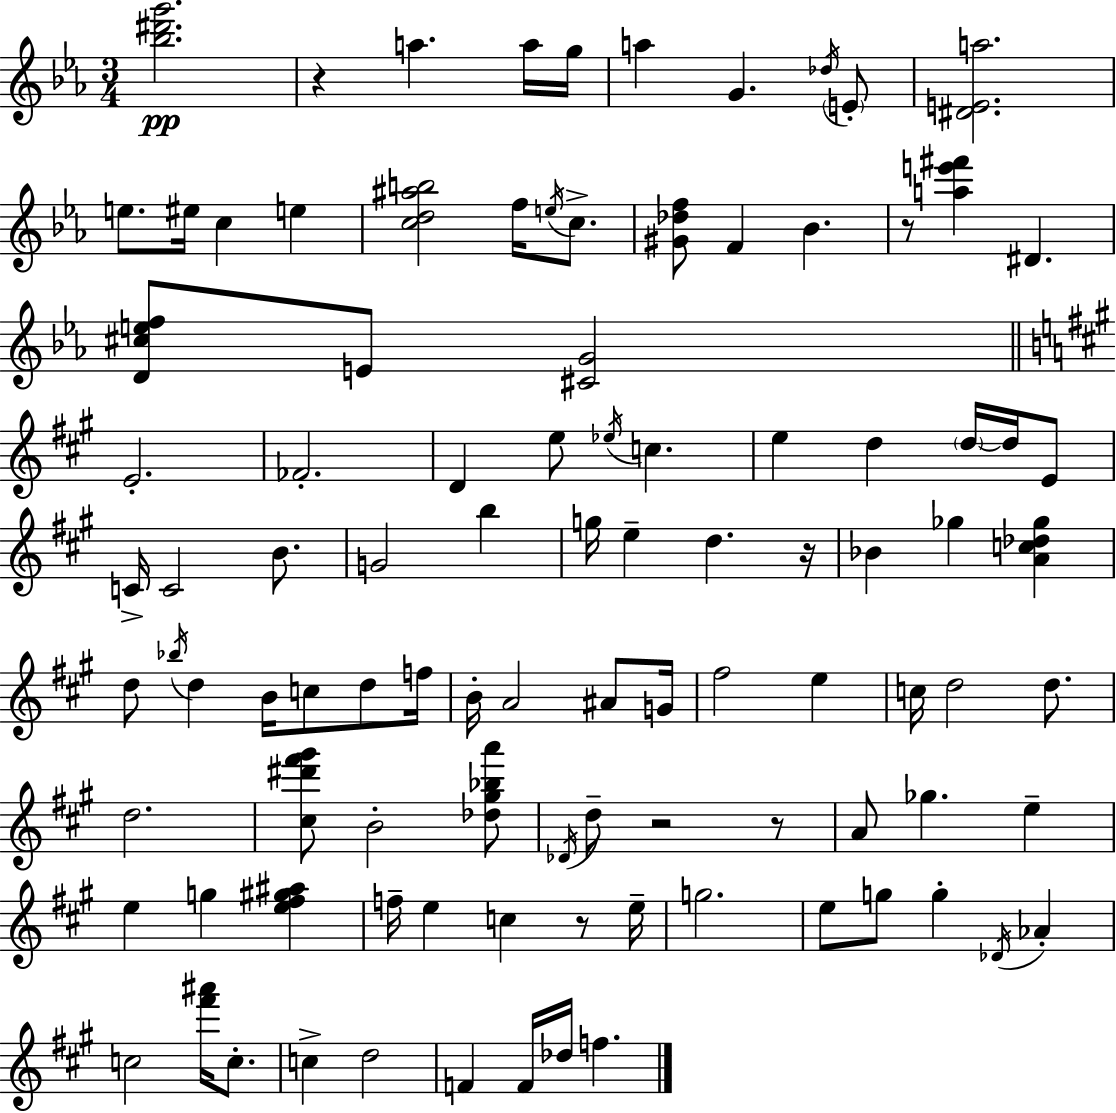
X:1
T:
M:3/4
L:1/8
K:Cm
!pp![b^d'g']6 | z2 =a3 =a/2 g/2 | =a2 G3 {/_d/2} .=E | [^D=E=a]6 |
=e3/2 ^e/2 c2 =e2 | [cd^a=b]4 f/2 {/=e/2} !accent!c3/2 | [^G_df] F2 B3 | z [=a=e'^f']2 ^D3 |
[D^c=ef] =E [^CG]4 ||
K:A
.E6 | ._F6 | D2 e {/_e/2} =c3 | e2 d2 d/2- d/2 E |
!accent!=C/2 =C4 B3/2 | =G4 b2 | =g/2 !tenuto!e2 d3 z/2 | _B2 _g2 [A=c_d_g]2 |
d {/_b/2} d2 =B/2 =c d =f/2 | .B/2 A4 ^A =G/2 | f4 e2 | =c/2 d4 d3/2 |
d6 | [c^d'f'g'] .B4 [_dg_ba'] | {/_D/2} !tenuto!=d z4 z | A _g3 !tenuto!e2 |
e2 =g2 [ef^g^a]2 | !tenuto!=f/2 e2 =c2 z !tenuto!e/2 | =g6 | e =g .=g2 {/_D/2} ._A2 |
=c4 [f'^a']/2 .=c3/2 | !accent!=c2 d4 | =F2 =F/2 _d/2 =f3 |]